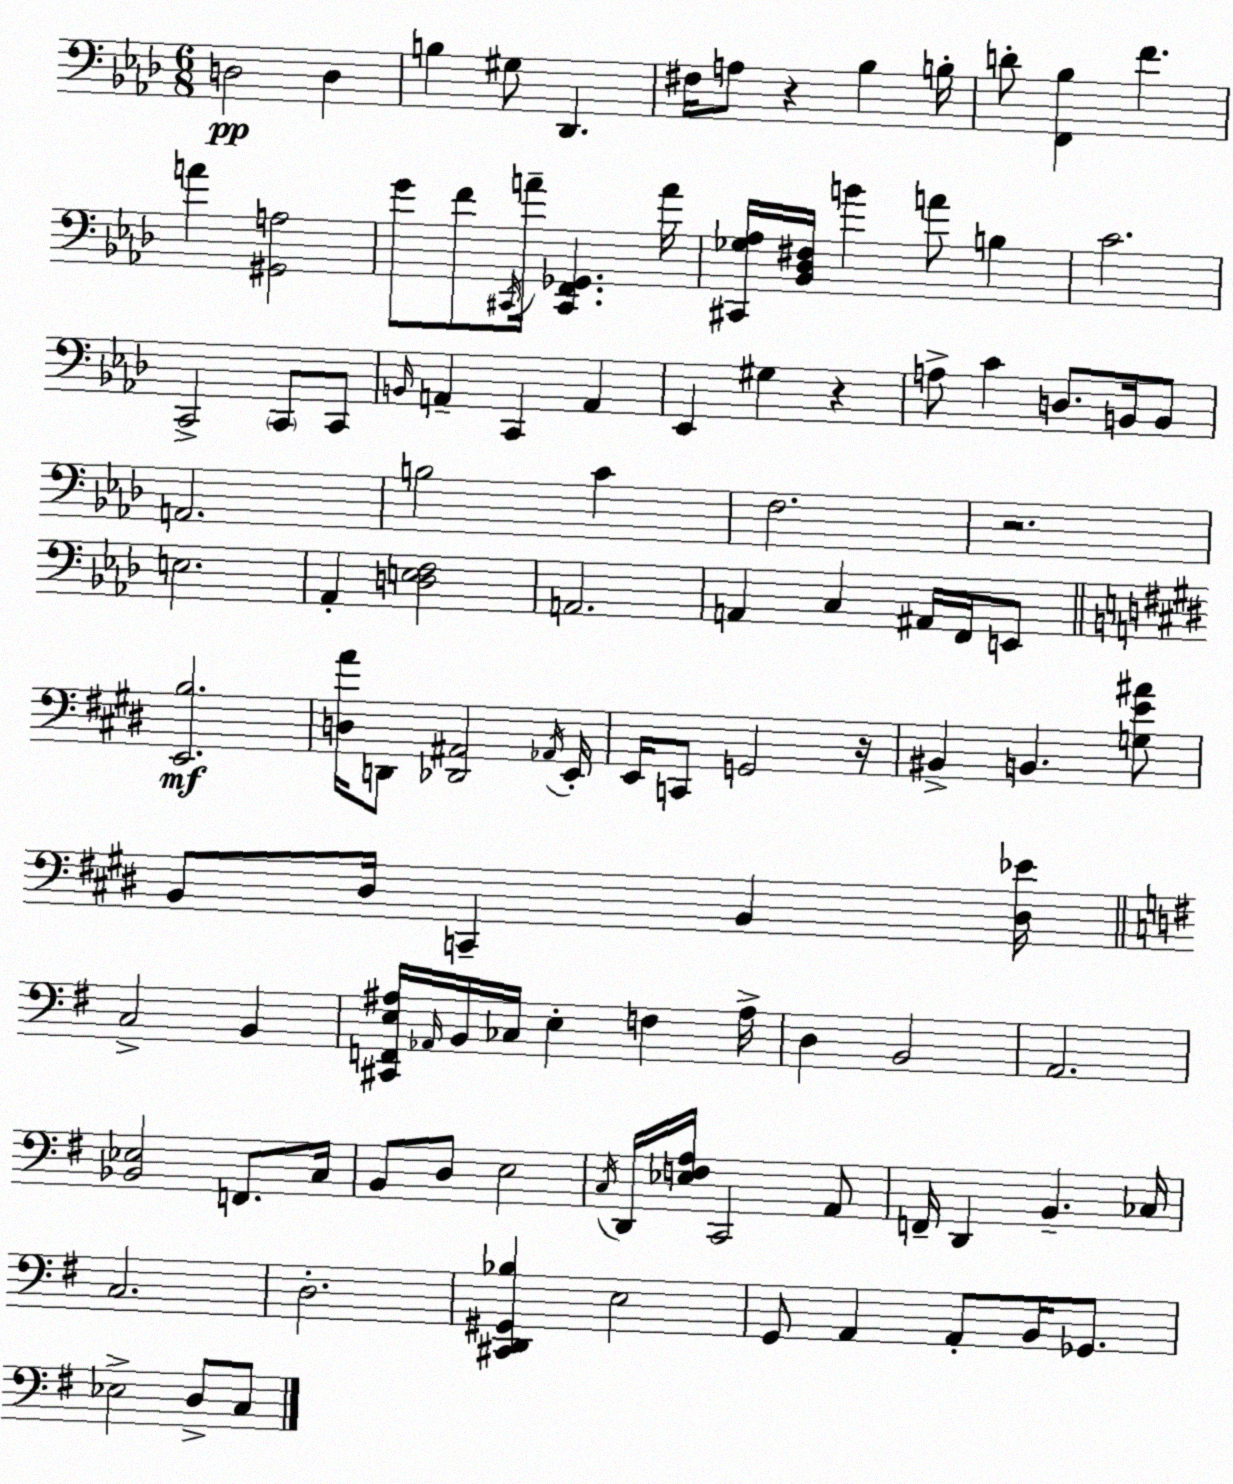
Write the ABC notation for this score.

X:1
T:
M:6/8
L:1/8
K:Fm clef=bass
!pp!=D,4 =D,2 | =B,2 ^G, D,,3 | ^F,/2 =A, z2 B,2 .=B,/2 | .=D [F,,B,]2 F3 |
=A2 [^G,,=A,]4 | G F {/^C,,/2} !tenuto!=A/2 [^C,,F,,_G,,]3 =A/2 | [^C,,_G,A,]/2 [B,,D,^F,]/2 =B2 =A =B,2 | C6 |
!accent!C,,4 C,, C,, | {=B,,/2} !tenuto!=A,,2 C,,2 =A,,2 | E,,2 ^G,2 z2 | !accent!=A, C2 =D,3/2 =B,,/2 =B,, |
=A,,6 | =B,4 C2 | F,6 | z6 |
=E,6 | .A,,2 [=D,=E,F,]4 | =A,,6 | =A,,2 C,2 ^A,,/2 F,,/2 =E,, ||
K:E clef=bass
!mf![E,,B,]6 | [=D,A]/2 =D,, [_D,,^A,,]4 {/_A,,/2} .E,,/2 | E,,/2 =C,, =G,,4 z/2 | !accent!^B,,2 =B,,3 [=G,E^A] |
B,, D,/2 !tenuto!=C,,2 B,,2 [D,_E]/2 ||
K:Em clef=bass
!accent!C,4 B,,2 | [^C,,=F,,E,^A,]/2 {_A,,/2} B,,/2 _C,/2 .E,2 =F,2 !accent!^A,/2 | D,2 B,,4 | A,,6 |
[_B,,_E,]4 =F,,3/2 C,/2 | B,, D, E,4 | {/C,/2} D,,/2 [_E,=F,A,]/2 C,,4 A,, | !tenuto!=F,,/2 D,,2 !tenuto!B,,3 _C,/2 |
C,6 | .D,6 | [^C,,D,,^G,,_B,]2 E,4 | G,, A,,2 .A,, B,,/2 _G,,3/2 |
!accent!_E,4 !accent!D, C, |]